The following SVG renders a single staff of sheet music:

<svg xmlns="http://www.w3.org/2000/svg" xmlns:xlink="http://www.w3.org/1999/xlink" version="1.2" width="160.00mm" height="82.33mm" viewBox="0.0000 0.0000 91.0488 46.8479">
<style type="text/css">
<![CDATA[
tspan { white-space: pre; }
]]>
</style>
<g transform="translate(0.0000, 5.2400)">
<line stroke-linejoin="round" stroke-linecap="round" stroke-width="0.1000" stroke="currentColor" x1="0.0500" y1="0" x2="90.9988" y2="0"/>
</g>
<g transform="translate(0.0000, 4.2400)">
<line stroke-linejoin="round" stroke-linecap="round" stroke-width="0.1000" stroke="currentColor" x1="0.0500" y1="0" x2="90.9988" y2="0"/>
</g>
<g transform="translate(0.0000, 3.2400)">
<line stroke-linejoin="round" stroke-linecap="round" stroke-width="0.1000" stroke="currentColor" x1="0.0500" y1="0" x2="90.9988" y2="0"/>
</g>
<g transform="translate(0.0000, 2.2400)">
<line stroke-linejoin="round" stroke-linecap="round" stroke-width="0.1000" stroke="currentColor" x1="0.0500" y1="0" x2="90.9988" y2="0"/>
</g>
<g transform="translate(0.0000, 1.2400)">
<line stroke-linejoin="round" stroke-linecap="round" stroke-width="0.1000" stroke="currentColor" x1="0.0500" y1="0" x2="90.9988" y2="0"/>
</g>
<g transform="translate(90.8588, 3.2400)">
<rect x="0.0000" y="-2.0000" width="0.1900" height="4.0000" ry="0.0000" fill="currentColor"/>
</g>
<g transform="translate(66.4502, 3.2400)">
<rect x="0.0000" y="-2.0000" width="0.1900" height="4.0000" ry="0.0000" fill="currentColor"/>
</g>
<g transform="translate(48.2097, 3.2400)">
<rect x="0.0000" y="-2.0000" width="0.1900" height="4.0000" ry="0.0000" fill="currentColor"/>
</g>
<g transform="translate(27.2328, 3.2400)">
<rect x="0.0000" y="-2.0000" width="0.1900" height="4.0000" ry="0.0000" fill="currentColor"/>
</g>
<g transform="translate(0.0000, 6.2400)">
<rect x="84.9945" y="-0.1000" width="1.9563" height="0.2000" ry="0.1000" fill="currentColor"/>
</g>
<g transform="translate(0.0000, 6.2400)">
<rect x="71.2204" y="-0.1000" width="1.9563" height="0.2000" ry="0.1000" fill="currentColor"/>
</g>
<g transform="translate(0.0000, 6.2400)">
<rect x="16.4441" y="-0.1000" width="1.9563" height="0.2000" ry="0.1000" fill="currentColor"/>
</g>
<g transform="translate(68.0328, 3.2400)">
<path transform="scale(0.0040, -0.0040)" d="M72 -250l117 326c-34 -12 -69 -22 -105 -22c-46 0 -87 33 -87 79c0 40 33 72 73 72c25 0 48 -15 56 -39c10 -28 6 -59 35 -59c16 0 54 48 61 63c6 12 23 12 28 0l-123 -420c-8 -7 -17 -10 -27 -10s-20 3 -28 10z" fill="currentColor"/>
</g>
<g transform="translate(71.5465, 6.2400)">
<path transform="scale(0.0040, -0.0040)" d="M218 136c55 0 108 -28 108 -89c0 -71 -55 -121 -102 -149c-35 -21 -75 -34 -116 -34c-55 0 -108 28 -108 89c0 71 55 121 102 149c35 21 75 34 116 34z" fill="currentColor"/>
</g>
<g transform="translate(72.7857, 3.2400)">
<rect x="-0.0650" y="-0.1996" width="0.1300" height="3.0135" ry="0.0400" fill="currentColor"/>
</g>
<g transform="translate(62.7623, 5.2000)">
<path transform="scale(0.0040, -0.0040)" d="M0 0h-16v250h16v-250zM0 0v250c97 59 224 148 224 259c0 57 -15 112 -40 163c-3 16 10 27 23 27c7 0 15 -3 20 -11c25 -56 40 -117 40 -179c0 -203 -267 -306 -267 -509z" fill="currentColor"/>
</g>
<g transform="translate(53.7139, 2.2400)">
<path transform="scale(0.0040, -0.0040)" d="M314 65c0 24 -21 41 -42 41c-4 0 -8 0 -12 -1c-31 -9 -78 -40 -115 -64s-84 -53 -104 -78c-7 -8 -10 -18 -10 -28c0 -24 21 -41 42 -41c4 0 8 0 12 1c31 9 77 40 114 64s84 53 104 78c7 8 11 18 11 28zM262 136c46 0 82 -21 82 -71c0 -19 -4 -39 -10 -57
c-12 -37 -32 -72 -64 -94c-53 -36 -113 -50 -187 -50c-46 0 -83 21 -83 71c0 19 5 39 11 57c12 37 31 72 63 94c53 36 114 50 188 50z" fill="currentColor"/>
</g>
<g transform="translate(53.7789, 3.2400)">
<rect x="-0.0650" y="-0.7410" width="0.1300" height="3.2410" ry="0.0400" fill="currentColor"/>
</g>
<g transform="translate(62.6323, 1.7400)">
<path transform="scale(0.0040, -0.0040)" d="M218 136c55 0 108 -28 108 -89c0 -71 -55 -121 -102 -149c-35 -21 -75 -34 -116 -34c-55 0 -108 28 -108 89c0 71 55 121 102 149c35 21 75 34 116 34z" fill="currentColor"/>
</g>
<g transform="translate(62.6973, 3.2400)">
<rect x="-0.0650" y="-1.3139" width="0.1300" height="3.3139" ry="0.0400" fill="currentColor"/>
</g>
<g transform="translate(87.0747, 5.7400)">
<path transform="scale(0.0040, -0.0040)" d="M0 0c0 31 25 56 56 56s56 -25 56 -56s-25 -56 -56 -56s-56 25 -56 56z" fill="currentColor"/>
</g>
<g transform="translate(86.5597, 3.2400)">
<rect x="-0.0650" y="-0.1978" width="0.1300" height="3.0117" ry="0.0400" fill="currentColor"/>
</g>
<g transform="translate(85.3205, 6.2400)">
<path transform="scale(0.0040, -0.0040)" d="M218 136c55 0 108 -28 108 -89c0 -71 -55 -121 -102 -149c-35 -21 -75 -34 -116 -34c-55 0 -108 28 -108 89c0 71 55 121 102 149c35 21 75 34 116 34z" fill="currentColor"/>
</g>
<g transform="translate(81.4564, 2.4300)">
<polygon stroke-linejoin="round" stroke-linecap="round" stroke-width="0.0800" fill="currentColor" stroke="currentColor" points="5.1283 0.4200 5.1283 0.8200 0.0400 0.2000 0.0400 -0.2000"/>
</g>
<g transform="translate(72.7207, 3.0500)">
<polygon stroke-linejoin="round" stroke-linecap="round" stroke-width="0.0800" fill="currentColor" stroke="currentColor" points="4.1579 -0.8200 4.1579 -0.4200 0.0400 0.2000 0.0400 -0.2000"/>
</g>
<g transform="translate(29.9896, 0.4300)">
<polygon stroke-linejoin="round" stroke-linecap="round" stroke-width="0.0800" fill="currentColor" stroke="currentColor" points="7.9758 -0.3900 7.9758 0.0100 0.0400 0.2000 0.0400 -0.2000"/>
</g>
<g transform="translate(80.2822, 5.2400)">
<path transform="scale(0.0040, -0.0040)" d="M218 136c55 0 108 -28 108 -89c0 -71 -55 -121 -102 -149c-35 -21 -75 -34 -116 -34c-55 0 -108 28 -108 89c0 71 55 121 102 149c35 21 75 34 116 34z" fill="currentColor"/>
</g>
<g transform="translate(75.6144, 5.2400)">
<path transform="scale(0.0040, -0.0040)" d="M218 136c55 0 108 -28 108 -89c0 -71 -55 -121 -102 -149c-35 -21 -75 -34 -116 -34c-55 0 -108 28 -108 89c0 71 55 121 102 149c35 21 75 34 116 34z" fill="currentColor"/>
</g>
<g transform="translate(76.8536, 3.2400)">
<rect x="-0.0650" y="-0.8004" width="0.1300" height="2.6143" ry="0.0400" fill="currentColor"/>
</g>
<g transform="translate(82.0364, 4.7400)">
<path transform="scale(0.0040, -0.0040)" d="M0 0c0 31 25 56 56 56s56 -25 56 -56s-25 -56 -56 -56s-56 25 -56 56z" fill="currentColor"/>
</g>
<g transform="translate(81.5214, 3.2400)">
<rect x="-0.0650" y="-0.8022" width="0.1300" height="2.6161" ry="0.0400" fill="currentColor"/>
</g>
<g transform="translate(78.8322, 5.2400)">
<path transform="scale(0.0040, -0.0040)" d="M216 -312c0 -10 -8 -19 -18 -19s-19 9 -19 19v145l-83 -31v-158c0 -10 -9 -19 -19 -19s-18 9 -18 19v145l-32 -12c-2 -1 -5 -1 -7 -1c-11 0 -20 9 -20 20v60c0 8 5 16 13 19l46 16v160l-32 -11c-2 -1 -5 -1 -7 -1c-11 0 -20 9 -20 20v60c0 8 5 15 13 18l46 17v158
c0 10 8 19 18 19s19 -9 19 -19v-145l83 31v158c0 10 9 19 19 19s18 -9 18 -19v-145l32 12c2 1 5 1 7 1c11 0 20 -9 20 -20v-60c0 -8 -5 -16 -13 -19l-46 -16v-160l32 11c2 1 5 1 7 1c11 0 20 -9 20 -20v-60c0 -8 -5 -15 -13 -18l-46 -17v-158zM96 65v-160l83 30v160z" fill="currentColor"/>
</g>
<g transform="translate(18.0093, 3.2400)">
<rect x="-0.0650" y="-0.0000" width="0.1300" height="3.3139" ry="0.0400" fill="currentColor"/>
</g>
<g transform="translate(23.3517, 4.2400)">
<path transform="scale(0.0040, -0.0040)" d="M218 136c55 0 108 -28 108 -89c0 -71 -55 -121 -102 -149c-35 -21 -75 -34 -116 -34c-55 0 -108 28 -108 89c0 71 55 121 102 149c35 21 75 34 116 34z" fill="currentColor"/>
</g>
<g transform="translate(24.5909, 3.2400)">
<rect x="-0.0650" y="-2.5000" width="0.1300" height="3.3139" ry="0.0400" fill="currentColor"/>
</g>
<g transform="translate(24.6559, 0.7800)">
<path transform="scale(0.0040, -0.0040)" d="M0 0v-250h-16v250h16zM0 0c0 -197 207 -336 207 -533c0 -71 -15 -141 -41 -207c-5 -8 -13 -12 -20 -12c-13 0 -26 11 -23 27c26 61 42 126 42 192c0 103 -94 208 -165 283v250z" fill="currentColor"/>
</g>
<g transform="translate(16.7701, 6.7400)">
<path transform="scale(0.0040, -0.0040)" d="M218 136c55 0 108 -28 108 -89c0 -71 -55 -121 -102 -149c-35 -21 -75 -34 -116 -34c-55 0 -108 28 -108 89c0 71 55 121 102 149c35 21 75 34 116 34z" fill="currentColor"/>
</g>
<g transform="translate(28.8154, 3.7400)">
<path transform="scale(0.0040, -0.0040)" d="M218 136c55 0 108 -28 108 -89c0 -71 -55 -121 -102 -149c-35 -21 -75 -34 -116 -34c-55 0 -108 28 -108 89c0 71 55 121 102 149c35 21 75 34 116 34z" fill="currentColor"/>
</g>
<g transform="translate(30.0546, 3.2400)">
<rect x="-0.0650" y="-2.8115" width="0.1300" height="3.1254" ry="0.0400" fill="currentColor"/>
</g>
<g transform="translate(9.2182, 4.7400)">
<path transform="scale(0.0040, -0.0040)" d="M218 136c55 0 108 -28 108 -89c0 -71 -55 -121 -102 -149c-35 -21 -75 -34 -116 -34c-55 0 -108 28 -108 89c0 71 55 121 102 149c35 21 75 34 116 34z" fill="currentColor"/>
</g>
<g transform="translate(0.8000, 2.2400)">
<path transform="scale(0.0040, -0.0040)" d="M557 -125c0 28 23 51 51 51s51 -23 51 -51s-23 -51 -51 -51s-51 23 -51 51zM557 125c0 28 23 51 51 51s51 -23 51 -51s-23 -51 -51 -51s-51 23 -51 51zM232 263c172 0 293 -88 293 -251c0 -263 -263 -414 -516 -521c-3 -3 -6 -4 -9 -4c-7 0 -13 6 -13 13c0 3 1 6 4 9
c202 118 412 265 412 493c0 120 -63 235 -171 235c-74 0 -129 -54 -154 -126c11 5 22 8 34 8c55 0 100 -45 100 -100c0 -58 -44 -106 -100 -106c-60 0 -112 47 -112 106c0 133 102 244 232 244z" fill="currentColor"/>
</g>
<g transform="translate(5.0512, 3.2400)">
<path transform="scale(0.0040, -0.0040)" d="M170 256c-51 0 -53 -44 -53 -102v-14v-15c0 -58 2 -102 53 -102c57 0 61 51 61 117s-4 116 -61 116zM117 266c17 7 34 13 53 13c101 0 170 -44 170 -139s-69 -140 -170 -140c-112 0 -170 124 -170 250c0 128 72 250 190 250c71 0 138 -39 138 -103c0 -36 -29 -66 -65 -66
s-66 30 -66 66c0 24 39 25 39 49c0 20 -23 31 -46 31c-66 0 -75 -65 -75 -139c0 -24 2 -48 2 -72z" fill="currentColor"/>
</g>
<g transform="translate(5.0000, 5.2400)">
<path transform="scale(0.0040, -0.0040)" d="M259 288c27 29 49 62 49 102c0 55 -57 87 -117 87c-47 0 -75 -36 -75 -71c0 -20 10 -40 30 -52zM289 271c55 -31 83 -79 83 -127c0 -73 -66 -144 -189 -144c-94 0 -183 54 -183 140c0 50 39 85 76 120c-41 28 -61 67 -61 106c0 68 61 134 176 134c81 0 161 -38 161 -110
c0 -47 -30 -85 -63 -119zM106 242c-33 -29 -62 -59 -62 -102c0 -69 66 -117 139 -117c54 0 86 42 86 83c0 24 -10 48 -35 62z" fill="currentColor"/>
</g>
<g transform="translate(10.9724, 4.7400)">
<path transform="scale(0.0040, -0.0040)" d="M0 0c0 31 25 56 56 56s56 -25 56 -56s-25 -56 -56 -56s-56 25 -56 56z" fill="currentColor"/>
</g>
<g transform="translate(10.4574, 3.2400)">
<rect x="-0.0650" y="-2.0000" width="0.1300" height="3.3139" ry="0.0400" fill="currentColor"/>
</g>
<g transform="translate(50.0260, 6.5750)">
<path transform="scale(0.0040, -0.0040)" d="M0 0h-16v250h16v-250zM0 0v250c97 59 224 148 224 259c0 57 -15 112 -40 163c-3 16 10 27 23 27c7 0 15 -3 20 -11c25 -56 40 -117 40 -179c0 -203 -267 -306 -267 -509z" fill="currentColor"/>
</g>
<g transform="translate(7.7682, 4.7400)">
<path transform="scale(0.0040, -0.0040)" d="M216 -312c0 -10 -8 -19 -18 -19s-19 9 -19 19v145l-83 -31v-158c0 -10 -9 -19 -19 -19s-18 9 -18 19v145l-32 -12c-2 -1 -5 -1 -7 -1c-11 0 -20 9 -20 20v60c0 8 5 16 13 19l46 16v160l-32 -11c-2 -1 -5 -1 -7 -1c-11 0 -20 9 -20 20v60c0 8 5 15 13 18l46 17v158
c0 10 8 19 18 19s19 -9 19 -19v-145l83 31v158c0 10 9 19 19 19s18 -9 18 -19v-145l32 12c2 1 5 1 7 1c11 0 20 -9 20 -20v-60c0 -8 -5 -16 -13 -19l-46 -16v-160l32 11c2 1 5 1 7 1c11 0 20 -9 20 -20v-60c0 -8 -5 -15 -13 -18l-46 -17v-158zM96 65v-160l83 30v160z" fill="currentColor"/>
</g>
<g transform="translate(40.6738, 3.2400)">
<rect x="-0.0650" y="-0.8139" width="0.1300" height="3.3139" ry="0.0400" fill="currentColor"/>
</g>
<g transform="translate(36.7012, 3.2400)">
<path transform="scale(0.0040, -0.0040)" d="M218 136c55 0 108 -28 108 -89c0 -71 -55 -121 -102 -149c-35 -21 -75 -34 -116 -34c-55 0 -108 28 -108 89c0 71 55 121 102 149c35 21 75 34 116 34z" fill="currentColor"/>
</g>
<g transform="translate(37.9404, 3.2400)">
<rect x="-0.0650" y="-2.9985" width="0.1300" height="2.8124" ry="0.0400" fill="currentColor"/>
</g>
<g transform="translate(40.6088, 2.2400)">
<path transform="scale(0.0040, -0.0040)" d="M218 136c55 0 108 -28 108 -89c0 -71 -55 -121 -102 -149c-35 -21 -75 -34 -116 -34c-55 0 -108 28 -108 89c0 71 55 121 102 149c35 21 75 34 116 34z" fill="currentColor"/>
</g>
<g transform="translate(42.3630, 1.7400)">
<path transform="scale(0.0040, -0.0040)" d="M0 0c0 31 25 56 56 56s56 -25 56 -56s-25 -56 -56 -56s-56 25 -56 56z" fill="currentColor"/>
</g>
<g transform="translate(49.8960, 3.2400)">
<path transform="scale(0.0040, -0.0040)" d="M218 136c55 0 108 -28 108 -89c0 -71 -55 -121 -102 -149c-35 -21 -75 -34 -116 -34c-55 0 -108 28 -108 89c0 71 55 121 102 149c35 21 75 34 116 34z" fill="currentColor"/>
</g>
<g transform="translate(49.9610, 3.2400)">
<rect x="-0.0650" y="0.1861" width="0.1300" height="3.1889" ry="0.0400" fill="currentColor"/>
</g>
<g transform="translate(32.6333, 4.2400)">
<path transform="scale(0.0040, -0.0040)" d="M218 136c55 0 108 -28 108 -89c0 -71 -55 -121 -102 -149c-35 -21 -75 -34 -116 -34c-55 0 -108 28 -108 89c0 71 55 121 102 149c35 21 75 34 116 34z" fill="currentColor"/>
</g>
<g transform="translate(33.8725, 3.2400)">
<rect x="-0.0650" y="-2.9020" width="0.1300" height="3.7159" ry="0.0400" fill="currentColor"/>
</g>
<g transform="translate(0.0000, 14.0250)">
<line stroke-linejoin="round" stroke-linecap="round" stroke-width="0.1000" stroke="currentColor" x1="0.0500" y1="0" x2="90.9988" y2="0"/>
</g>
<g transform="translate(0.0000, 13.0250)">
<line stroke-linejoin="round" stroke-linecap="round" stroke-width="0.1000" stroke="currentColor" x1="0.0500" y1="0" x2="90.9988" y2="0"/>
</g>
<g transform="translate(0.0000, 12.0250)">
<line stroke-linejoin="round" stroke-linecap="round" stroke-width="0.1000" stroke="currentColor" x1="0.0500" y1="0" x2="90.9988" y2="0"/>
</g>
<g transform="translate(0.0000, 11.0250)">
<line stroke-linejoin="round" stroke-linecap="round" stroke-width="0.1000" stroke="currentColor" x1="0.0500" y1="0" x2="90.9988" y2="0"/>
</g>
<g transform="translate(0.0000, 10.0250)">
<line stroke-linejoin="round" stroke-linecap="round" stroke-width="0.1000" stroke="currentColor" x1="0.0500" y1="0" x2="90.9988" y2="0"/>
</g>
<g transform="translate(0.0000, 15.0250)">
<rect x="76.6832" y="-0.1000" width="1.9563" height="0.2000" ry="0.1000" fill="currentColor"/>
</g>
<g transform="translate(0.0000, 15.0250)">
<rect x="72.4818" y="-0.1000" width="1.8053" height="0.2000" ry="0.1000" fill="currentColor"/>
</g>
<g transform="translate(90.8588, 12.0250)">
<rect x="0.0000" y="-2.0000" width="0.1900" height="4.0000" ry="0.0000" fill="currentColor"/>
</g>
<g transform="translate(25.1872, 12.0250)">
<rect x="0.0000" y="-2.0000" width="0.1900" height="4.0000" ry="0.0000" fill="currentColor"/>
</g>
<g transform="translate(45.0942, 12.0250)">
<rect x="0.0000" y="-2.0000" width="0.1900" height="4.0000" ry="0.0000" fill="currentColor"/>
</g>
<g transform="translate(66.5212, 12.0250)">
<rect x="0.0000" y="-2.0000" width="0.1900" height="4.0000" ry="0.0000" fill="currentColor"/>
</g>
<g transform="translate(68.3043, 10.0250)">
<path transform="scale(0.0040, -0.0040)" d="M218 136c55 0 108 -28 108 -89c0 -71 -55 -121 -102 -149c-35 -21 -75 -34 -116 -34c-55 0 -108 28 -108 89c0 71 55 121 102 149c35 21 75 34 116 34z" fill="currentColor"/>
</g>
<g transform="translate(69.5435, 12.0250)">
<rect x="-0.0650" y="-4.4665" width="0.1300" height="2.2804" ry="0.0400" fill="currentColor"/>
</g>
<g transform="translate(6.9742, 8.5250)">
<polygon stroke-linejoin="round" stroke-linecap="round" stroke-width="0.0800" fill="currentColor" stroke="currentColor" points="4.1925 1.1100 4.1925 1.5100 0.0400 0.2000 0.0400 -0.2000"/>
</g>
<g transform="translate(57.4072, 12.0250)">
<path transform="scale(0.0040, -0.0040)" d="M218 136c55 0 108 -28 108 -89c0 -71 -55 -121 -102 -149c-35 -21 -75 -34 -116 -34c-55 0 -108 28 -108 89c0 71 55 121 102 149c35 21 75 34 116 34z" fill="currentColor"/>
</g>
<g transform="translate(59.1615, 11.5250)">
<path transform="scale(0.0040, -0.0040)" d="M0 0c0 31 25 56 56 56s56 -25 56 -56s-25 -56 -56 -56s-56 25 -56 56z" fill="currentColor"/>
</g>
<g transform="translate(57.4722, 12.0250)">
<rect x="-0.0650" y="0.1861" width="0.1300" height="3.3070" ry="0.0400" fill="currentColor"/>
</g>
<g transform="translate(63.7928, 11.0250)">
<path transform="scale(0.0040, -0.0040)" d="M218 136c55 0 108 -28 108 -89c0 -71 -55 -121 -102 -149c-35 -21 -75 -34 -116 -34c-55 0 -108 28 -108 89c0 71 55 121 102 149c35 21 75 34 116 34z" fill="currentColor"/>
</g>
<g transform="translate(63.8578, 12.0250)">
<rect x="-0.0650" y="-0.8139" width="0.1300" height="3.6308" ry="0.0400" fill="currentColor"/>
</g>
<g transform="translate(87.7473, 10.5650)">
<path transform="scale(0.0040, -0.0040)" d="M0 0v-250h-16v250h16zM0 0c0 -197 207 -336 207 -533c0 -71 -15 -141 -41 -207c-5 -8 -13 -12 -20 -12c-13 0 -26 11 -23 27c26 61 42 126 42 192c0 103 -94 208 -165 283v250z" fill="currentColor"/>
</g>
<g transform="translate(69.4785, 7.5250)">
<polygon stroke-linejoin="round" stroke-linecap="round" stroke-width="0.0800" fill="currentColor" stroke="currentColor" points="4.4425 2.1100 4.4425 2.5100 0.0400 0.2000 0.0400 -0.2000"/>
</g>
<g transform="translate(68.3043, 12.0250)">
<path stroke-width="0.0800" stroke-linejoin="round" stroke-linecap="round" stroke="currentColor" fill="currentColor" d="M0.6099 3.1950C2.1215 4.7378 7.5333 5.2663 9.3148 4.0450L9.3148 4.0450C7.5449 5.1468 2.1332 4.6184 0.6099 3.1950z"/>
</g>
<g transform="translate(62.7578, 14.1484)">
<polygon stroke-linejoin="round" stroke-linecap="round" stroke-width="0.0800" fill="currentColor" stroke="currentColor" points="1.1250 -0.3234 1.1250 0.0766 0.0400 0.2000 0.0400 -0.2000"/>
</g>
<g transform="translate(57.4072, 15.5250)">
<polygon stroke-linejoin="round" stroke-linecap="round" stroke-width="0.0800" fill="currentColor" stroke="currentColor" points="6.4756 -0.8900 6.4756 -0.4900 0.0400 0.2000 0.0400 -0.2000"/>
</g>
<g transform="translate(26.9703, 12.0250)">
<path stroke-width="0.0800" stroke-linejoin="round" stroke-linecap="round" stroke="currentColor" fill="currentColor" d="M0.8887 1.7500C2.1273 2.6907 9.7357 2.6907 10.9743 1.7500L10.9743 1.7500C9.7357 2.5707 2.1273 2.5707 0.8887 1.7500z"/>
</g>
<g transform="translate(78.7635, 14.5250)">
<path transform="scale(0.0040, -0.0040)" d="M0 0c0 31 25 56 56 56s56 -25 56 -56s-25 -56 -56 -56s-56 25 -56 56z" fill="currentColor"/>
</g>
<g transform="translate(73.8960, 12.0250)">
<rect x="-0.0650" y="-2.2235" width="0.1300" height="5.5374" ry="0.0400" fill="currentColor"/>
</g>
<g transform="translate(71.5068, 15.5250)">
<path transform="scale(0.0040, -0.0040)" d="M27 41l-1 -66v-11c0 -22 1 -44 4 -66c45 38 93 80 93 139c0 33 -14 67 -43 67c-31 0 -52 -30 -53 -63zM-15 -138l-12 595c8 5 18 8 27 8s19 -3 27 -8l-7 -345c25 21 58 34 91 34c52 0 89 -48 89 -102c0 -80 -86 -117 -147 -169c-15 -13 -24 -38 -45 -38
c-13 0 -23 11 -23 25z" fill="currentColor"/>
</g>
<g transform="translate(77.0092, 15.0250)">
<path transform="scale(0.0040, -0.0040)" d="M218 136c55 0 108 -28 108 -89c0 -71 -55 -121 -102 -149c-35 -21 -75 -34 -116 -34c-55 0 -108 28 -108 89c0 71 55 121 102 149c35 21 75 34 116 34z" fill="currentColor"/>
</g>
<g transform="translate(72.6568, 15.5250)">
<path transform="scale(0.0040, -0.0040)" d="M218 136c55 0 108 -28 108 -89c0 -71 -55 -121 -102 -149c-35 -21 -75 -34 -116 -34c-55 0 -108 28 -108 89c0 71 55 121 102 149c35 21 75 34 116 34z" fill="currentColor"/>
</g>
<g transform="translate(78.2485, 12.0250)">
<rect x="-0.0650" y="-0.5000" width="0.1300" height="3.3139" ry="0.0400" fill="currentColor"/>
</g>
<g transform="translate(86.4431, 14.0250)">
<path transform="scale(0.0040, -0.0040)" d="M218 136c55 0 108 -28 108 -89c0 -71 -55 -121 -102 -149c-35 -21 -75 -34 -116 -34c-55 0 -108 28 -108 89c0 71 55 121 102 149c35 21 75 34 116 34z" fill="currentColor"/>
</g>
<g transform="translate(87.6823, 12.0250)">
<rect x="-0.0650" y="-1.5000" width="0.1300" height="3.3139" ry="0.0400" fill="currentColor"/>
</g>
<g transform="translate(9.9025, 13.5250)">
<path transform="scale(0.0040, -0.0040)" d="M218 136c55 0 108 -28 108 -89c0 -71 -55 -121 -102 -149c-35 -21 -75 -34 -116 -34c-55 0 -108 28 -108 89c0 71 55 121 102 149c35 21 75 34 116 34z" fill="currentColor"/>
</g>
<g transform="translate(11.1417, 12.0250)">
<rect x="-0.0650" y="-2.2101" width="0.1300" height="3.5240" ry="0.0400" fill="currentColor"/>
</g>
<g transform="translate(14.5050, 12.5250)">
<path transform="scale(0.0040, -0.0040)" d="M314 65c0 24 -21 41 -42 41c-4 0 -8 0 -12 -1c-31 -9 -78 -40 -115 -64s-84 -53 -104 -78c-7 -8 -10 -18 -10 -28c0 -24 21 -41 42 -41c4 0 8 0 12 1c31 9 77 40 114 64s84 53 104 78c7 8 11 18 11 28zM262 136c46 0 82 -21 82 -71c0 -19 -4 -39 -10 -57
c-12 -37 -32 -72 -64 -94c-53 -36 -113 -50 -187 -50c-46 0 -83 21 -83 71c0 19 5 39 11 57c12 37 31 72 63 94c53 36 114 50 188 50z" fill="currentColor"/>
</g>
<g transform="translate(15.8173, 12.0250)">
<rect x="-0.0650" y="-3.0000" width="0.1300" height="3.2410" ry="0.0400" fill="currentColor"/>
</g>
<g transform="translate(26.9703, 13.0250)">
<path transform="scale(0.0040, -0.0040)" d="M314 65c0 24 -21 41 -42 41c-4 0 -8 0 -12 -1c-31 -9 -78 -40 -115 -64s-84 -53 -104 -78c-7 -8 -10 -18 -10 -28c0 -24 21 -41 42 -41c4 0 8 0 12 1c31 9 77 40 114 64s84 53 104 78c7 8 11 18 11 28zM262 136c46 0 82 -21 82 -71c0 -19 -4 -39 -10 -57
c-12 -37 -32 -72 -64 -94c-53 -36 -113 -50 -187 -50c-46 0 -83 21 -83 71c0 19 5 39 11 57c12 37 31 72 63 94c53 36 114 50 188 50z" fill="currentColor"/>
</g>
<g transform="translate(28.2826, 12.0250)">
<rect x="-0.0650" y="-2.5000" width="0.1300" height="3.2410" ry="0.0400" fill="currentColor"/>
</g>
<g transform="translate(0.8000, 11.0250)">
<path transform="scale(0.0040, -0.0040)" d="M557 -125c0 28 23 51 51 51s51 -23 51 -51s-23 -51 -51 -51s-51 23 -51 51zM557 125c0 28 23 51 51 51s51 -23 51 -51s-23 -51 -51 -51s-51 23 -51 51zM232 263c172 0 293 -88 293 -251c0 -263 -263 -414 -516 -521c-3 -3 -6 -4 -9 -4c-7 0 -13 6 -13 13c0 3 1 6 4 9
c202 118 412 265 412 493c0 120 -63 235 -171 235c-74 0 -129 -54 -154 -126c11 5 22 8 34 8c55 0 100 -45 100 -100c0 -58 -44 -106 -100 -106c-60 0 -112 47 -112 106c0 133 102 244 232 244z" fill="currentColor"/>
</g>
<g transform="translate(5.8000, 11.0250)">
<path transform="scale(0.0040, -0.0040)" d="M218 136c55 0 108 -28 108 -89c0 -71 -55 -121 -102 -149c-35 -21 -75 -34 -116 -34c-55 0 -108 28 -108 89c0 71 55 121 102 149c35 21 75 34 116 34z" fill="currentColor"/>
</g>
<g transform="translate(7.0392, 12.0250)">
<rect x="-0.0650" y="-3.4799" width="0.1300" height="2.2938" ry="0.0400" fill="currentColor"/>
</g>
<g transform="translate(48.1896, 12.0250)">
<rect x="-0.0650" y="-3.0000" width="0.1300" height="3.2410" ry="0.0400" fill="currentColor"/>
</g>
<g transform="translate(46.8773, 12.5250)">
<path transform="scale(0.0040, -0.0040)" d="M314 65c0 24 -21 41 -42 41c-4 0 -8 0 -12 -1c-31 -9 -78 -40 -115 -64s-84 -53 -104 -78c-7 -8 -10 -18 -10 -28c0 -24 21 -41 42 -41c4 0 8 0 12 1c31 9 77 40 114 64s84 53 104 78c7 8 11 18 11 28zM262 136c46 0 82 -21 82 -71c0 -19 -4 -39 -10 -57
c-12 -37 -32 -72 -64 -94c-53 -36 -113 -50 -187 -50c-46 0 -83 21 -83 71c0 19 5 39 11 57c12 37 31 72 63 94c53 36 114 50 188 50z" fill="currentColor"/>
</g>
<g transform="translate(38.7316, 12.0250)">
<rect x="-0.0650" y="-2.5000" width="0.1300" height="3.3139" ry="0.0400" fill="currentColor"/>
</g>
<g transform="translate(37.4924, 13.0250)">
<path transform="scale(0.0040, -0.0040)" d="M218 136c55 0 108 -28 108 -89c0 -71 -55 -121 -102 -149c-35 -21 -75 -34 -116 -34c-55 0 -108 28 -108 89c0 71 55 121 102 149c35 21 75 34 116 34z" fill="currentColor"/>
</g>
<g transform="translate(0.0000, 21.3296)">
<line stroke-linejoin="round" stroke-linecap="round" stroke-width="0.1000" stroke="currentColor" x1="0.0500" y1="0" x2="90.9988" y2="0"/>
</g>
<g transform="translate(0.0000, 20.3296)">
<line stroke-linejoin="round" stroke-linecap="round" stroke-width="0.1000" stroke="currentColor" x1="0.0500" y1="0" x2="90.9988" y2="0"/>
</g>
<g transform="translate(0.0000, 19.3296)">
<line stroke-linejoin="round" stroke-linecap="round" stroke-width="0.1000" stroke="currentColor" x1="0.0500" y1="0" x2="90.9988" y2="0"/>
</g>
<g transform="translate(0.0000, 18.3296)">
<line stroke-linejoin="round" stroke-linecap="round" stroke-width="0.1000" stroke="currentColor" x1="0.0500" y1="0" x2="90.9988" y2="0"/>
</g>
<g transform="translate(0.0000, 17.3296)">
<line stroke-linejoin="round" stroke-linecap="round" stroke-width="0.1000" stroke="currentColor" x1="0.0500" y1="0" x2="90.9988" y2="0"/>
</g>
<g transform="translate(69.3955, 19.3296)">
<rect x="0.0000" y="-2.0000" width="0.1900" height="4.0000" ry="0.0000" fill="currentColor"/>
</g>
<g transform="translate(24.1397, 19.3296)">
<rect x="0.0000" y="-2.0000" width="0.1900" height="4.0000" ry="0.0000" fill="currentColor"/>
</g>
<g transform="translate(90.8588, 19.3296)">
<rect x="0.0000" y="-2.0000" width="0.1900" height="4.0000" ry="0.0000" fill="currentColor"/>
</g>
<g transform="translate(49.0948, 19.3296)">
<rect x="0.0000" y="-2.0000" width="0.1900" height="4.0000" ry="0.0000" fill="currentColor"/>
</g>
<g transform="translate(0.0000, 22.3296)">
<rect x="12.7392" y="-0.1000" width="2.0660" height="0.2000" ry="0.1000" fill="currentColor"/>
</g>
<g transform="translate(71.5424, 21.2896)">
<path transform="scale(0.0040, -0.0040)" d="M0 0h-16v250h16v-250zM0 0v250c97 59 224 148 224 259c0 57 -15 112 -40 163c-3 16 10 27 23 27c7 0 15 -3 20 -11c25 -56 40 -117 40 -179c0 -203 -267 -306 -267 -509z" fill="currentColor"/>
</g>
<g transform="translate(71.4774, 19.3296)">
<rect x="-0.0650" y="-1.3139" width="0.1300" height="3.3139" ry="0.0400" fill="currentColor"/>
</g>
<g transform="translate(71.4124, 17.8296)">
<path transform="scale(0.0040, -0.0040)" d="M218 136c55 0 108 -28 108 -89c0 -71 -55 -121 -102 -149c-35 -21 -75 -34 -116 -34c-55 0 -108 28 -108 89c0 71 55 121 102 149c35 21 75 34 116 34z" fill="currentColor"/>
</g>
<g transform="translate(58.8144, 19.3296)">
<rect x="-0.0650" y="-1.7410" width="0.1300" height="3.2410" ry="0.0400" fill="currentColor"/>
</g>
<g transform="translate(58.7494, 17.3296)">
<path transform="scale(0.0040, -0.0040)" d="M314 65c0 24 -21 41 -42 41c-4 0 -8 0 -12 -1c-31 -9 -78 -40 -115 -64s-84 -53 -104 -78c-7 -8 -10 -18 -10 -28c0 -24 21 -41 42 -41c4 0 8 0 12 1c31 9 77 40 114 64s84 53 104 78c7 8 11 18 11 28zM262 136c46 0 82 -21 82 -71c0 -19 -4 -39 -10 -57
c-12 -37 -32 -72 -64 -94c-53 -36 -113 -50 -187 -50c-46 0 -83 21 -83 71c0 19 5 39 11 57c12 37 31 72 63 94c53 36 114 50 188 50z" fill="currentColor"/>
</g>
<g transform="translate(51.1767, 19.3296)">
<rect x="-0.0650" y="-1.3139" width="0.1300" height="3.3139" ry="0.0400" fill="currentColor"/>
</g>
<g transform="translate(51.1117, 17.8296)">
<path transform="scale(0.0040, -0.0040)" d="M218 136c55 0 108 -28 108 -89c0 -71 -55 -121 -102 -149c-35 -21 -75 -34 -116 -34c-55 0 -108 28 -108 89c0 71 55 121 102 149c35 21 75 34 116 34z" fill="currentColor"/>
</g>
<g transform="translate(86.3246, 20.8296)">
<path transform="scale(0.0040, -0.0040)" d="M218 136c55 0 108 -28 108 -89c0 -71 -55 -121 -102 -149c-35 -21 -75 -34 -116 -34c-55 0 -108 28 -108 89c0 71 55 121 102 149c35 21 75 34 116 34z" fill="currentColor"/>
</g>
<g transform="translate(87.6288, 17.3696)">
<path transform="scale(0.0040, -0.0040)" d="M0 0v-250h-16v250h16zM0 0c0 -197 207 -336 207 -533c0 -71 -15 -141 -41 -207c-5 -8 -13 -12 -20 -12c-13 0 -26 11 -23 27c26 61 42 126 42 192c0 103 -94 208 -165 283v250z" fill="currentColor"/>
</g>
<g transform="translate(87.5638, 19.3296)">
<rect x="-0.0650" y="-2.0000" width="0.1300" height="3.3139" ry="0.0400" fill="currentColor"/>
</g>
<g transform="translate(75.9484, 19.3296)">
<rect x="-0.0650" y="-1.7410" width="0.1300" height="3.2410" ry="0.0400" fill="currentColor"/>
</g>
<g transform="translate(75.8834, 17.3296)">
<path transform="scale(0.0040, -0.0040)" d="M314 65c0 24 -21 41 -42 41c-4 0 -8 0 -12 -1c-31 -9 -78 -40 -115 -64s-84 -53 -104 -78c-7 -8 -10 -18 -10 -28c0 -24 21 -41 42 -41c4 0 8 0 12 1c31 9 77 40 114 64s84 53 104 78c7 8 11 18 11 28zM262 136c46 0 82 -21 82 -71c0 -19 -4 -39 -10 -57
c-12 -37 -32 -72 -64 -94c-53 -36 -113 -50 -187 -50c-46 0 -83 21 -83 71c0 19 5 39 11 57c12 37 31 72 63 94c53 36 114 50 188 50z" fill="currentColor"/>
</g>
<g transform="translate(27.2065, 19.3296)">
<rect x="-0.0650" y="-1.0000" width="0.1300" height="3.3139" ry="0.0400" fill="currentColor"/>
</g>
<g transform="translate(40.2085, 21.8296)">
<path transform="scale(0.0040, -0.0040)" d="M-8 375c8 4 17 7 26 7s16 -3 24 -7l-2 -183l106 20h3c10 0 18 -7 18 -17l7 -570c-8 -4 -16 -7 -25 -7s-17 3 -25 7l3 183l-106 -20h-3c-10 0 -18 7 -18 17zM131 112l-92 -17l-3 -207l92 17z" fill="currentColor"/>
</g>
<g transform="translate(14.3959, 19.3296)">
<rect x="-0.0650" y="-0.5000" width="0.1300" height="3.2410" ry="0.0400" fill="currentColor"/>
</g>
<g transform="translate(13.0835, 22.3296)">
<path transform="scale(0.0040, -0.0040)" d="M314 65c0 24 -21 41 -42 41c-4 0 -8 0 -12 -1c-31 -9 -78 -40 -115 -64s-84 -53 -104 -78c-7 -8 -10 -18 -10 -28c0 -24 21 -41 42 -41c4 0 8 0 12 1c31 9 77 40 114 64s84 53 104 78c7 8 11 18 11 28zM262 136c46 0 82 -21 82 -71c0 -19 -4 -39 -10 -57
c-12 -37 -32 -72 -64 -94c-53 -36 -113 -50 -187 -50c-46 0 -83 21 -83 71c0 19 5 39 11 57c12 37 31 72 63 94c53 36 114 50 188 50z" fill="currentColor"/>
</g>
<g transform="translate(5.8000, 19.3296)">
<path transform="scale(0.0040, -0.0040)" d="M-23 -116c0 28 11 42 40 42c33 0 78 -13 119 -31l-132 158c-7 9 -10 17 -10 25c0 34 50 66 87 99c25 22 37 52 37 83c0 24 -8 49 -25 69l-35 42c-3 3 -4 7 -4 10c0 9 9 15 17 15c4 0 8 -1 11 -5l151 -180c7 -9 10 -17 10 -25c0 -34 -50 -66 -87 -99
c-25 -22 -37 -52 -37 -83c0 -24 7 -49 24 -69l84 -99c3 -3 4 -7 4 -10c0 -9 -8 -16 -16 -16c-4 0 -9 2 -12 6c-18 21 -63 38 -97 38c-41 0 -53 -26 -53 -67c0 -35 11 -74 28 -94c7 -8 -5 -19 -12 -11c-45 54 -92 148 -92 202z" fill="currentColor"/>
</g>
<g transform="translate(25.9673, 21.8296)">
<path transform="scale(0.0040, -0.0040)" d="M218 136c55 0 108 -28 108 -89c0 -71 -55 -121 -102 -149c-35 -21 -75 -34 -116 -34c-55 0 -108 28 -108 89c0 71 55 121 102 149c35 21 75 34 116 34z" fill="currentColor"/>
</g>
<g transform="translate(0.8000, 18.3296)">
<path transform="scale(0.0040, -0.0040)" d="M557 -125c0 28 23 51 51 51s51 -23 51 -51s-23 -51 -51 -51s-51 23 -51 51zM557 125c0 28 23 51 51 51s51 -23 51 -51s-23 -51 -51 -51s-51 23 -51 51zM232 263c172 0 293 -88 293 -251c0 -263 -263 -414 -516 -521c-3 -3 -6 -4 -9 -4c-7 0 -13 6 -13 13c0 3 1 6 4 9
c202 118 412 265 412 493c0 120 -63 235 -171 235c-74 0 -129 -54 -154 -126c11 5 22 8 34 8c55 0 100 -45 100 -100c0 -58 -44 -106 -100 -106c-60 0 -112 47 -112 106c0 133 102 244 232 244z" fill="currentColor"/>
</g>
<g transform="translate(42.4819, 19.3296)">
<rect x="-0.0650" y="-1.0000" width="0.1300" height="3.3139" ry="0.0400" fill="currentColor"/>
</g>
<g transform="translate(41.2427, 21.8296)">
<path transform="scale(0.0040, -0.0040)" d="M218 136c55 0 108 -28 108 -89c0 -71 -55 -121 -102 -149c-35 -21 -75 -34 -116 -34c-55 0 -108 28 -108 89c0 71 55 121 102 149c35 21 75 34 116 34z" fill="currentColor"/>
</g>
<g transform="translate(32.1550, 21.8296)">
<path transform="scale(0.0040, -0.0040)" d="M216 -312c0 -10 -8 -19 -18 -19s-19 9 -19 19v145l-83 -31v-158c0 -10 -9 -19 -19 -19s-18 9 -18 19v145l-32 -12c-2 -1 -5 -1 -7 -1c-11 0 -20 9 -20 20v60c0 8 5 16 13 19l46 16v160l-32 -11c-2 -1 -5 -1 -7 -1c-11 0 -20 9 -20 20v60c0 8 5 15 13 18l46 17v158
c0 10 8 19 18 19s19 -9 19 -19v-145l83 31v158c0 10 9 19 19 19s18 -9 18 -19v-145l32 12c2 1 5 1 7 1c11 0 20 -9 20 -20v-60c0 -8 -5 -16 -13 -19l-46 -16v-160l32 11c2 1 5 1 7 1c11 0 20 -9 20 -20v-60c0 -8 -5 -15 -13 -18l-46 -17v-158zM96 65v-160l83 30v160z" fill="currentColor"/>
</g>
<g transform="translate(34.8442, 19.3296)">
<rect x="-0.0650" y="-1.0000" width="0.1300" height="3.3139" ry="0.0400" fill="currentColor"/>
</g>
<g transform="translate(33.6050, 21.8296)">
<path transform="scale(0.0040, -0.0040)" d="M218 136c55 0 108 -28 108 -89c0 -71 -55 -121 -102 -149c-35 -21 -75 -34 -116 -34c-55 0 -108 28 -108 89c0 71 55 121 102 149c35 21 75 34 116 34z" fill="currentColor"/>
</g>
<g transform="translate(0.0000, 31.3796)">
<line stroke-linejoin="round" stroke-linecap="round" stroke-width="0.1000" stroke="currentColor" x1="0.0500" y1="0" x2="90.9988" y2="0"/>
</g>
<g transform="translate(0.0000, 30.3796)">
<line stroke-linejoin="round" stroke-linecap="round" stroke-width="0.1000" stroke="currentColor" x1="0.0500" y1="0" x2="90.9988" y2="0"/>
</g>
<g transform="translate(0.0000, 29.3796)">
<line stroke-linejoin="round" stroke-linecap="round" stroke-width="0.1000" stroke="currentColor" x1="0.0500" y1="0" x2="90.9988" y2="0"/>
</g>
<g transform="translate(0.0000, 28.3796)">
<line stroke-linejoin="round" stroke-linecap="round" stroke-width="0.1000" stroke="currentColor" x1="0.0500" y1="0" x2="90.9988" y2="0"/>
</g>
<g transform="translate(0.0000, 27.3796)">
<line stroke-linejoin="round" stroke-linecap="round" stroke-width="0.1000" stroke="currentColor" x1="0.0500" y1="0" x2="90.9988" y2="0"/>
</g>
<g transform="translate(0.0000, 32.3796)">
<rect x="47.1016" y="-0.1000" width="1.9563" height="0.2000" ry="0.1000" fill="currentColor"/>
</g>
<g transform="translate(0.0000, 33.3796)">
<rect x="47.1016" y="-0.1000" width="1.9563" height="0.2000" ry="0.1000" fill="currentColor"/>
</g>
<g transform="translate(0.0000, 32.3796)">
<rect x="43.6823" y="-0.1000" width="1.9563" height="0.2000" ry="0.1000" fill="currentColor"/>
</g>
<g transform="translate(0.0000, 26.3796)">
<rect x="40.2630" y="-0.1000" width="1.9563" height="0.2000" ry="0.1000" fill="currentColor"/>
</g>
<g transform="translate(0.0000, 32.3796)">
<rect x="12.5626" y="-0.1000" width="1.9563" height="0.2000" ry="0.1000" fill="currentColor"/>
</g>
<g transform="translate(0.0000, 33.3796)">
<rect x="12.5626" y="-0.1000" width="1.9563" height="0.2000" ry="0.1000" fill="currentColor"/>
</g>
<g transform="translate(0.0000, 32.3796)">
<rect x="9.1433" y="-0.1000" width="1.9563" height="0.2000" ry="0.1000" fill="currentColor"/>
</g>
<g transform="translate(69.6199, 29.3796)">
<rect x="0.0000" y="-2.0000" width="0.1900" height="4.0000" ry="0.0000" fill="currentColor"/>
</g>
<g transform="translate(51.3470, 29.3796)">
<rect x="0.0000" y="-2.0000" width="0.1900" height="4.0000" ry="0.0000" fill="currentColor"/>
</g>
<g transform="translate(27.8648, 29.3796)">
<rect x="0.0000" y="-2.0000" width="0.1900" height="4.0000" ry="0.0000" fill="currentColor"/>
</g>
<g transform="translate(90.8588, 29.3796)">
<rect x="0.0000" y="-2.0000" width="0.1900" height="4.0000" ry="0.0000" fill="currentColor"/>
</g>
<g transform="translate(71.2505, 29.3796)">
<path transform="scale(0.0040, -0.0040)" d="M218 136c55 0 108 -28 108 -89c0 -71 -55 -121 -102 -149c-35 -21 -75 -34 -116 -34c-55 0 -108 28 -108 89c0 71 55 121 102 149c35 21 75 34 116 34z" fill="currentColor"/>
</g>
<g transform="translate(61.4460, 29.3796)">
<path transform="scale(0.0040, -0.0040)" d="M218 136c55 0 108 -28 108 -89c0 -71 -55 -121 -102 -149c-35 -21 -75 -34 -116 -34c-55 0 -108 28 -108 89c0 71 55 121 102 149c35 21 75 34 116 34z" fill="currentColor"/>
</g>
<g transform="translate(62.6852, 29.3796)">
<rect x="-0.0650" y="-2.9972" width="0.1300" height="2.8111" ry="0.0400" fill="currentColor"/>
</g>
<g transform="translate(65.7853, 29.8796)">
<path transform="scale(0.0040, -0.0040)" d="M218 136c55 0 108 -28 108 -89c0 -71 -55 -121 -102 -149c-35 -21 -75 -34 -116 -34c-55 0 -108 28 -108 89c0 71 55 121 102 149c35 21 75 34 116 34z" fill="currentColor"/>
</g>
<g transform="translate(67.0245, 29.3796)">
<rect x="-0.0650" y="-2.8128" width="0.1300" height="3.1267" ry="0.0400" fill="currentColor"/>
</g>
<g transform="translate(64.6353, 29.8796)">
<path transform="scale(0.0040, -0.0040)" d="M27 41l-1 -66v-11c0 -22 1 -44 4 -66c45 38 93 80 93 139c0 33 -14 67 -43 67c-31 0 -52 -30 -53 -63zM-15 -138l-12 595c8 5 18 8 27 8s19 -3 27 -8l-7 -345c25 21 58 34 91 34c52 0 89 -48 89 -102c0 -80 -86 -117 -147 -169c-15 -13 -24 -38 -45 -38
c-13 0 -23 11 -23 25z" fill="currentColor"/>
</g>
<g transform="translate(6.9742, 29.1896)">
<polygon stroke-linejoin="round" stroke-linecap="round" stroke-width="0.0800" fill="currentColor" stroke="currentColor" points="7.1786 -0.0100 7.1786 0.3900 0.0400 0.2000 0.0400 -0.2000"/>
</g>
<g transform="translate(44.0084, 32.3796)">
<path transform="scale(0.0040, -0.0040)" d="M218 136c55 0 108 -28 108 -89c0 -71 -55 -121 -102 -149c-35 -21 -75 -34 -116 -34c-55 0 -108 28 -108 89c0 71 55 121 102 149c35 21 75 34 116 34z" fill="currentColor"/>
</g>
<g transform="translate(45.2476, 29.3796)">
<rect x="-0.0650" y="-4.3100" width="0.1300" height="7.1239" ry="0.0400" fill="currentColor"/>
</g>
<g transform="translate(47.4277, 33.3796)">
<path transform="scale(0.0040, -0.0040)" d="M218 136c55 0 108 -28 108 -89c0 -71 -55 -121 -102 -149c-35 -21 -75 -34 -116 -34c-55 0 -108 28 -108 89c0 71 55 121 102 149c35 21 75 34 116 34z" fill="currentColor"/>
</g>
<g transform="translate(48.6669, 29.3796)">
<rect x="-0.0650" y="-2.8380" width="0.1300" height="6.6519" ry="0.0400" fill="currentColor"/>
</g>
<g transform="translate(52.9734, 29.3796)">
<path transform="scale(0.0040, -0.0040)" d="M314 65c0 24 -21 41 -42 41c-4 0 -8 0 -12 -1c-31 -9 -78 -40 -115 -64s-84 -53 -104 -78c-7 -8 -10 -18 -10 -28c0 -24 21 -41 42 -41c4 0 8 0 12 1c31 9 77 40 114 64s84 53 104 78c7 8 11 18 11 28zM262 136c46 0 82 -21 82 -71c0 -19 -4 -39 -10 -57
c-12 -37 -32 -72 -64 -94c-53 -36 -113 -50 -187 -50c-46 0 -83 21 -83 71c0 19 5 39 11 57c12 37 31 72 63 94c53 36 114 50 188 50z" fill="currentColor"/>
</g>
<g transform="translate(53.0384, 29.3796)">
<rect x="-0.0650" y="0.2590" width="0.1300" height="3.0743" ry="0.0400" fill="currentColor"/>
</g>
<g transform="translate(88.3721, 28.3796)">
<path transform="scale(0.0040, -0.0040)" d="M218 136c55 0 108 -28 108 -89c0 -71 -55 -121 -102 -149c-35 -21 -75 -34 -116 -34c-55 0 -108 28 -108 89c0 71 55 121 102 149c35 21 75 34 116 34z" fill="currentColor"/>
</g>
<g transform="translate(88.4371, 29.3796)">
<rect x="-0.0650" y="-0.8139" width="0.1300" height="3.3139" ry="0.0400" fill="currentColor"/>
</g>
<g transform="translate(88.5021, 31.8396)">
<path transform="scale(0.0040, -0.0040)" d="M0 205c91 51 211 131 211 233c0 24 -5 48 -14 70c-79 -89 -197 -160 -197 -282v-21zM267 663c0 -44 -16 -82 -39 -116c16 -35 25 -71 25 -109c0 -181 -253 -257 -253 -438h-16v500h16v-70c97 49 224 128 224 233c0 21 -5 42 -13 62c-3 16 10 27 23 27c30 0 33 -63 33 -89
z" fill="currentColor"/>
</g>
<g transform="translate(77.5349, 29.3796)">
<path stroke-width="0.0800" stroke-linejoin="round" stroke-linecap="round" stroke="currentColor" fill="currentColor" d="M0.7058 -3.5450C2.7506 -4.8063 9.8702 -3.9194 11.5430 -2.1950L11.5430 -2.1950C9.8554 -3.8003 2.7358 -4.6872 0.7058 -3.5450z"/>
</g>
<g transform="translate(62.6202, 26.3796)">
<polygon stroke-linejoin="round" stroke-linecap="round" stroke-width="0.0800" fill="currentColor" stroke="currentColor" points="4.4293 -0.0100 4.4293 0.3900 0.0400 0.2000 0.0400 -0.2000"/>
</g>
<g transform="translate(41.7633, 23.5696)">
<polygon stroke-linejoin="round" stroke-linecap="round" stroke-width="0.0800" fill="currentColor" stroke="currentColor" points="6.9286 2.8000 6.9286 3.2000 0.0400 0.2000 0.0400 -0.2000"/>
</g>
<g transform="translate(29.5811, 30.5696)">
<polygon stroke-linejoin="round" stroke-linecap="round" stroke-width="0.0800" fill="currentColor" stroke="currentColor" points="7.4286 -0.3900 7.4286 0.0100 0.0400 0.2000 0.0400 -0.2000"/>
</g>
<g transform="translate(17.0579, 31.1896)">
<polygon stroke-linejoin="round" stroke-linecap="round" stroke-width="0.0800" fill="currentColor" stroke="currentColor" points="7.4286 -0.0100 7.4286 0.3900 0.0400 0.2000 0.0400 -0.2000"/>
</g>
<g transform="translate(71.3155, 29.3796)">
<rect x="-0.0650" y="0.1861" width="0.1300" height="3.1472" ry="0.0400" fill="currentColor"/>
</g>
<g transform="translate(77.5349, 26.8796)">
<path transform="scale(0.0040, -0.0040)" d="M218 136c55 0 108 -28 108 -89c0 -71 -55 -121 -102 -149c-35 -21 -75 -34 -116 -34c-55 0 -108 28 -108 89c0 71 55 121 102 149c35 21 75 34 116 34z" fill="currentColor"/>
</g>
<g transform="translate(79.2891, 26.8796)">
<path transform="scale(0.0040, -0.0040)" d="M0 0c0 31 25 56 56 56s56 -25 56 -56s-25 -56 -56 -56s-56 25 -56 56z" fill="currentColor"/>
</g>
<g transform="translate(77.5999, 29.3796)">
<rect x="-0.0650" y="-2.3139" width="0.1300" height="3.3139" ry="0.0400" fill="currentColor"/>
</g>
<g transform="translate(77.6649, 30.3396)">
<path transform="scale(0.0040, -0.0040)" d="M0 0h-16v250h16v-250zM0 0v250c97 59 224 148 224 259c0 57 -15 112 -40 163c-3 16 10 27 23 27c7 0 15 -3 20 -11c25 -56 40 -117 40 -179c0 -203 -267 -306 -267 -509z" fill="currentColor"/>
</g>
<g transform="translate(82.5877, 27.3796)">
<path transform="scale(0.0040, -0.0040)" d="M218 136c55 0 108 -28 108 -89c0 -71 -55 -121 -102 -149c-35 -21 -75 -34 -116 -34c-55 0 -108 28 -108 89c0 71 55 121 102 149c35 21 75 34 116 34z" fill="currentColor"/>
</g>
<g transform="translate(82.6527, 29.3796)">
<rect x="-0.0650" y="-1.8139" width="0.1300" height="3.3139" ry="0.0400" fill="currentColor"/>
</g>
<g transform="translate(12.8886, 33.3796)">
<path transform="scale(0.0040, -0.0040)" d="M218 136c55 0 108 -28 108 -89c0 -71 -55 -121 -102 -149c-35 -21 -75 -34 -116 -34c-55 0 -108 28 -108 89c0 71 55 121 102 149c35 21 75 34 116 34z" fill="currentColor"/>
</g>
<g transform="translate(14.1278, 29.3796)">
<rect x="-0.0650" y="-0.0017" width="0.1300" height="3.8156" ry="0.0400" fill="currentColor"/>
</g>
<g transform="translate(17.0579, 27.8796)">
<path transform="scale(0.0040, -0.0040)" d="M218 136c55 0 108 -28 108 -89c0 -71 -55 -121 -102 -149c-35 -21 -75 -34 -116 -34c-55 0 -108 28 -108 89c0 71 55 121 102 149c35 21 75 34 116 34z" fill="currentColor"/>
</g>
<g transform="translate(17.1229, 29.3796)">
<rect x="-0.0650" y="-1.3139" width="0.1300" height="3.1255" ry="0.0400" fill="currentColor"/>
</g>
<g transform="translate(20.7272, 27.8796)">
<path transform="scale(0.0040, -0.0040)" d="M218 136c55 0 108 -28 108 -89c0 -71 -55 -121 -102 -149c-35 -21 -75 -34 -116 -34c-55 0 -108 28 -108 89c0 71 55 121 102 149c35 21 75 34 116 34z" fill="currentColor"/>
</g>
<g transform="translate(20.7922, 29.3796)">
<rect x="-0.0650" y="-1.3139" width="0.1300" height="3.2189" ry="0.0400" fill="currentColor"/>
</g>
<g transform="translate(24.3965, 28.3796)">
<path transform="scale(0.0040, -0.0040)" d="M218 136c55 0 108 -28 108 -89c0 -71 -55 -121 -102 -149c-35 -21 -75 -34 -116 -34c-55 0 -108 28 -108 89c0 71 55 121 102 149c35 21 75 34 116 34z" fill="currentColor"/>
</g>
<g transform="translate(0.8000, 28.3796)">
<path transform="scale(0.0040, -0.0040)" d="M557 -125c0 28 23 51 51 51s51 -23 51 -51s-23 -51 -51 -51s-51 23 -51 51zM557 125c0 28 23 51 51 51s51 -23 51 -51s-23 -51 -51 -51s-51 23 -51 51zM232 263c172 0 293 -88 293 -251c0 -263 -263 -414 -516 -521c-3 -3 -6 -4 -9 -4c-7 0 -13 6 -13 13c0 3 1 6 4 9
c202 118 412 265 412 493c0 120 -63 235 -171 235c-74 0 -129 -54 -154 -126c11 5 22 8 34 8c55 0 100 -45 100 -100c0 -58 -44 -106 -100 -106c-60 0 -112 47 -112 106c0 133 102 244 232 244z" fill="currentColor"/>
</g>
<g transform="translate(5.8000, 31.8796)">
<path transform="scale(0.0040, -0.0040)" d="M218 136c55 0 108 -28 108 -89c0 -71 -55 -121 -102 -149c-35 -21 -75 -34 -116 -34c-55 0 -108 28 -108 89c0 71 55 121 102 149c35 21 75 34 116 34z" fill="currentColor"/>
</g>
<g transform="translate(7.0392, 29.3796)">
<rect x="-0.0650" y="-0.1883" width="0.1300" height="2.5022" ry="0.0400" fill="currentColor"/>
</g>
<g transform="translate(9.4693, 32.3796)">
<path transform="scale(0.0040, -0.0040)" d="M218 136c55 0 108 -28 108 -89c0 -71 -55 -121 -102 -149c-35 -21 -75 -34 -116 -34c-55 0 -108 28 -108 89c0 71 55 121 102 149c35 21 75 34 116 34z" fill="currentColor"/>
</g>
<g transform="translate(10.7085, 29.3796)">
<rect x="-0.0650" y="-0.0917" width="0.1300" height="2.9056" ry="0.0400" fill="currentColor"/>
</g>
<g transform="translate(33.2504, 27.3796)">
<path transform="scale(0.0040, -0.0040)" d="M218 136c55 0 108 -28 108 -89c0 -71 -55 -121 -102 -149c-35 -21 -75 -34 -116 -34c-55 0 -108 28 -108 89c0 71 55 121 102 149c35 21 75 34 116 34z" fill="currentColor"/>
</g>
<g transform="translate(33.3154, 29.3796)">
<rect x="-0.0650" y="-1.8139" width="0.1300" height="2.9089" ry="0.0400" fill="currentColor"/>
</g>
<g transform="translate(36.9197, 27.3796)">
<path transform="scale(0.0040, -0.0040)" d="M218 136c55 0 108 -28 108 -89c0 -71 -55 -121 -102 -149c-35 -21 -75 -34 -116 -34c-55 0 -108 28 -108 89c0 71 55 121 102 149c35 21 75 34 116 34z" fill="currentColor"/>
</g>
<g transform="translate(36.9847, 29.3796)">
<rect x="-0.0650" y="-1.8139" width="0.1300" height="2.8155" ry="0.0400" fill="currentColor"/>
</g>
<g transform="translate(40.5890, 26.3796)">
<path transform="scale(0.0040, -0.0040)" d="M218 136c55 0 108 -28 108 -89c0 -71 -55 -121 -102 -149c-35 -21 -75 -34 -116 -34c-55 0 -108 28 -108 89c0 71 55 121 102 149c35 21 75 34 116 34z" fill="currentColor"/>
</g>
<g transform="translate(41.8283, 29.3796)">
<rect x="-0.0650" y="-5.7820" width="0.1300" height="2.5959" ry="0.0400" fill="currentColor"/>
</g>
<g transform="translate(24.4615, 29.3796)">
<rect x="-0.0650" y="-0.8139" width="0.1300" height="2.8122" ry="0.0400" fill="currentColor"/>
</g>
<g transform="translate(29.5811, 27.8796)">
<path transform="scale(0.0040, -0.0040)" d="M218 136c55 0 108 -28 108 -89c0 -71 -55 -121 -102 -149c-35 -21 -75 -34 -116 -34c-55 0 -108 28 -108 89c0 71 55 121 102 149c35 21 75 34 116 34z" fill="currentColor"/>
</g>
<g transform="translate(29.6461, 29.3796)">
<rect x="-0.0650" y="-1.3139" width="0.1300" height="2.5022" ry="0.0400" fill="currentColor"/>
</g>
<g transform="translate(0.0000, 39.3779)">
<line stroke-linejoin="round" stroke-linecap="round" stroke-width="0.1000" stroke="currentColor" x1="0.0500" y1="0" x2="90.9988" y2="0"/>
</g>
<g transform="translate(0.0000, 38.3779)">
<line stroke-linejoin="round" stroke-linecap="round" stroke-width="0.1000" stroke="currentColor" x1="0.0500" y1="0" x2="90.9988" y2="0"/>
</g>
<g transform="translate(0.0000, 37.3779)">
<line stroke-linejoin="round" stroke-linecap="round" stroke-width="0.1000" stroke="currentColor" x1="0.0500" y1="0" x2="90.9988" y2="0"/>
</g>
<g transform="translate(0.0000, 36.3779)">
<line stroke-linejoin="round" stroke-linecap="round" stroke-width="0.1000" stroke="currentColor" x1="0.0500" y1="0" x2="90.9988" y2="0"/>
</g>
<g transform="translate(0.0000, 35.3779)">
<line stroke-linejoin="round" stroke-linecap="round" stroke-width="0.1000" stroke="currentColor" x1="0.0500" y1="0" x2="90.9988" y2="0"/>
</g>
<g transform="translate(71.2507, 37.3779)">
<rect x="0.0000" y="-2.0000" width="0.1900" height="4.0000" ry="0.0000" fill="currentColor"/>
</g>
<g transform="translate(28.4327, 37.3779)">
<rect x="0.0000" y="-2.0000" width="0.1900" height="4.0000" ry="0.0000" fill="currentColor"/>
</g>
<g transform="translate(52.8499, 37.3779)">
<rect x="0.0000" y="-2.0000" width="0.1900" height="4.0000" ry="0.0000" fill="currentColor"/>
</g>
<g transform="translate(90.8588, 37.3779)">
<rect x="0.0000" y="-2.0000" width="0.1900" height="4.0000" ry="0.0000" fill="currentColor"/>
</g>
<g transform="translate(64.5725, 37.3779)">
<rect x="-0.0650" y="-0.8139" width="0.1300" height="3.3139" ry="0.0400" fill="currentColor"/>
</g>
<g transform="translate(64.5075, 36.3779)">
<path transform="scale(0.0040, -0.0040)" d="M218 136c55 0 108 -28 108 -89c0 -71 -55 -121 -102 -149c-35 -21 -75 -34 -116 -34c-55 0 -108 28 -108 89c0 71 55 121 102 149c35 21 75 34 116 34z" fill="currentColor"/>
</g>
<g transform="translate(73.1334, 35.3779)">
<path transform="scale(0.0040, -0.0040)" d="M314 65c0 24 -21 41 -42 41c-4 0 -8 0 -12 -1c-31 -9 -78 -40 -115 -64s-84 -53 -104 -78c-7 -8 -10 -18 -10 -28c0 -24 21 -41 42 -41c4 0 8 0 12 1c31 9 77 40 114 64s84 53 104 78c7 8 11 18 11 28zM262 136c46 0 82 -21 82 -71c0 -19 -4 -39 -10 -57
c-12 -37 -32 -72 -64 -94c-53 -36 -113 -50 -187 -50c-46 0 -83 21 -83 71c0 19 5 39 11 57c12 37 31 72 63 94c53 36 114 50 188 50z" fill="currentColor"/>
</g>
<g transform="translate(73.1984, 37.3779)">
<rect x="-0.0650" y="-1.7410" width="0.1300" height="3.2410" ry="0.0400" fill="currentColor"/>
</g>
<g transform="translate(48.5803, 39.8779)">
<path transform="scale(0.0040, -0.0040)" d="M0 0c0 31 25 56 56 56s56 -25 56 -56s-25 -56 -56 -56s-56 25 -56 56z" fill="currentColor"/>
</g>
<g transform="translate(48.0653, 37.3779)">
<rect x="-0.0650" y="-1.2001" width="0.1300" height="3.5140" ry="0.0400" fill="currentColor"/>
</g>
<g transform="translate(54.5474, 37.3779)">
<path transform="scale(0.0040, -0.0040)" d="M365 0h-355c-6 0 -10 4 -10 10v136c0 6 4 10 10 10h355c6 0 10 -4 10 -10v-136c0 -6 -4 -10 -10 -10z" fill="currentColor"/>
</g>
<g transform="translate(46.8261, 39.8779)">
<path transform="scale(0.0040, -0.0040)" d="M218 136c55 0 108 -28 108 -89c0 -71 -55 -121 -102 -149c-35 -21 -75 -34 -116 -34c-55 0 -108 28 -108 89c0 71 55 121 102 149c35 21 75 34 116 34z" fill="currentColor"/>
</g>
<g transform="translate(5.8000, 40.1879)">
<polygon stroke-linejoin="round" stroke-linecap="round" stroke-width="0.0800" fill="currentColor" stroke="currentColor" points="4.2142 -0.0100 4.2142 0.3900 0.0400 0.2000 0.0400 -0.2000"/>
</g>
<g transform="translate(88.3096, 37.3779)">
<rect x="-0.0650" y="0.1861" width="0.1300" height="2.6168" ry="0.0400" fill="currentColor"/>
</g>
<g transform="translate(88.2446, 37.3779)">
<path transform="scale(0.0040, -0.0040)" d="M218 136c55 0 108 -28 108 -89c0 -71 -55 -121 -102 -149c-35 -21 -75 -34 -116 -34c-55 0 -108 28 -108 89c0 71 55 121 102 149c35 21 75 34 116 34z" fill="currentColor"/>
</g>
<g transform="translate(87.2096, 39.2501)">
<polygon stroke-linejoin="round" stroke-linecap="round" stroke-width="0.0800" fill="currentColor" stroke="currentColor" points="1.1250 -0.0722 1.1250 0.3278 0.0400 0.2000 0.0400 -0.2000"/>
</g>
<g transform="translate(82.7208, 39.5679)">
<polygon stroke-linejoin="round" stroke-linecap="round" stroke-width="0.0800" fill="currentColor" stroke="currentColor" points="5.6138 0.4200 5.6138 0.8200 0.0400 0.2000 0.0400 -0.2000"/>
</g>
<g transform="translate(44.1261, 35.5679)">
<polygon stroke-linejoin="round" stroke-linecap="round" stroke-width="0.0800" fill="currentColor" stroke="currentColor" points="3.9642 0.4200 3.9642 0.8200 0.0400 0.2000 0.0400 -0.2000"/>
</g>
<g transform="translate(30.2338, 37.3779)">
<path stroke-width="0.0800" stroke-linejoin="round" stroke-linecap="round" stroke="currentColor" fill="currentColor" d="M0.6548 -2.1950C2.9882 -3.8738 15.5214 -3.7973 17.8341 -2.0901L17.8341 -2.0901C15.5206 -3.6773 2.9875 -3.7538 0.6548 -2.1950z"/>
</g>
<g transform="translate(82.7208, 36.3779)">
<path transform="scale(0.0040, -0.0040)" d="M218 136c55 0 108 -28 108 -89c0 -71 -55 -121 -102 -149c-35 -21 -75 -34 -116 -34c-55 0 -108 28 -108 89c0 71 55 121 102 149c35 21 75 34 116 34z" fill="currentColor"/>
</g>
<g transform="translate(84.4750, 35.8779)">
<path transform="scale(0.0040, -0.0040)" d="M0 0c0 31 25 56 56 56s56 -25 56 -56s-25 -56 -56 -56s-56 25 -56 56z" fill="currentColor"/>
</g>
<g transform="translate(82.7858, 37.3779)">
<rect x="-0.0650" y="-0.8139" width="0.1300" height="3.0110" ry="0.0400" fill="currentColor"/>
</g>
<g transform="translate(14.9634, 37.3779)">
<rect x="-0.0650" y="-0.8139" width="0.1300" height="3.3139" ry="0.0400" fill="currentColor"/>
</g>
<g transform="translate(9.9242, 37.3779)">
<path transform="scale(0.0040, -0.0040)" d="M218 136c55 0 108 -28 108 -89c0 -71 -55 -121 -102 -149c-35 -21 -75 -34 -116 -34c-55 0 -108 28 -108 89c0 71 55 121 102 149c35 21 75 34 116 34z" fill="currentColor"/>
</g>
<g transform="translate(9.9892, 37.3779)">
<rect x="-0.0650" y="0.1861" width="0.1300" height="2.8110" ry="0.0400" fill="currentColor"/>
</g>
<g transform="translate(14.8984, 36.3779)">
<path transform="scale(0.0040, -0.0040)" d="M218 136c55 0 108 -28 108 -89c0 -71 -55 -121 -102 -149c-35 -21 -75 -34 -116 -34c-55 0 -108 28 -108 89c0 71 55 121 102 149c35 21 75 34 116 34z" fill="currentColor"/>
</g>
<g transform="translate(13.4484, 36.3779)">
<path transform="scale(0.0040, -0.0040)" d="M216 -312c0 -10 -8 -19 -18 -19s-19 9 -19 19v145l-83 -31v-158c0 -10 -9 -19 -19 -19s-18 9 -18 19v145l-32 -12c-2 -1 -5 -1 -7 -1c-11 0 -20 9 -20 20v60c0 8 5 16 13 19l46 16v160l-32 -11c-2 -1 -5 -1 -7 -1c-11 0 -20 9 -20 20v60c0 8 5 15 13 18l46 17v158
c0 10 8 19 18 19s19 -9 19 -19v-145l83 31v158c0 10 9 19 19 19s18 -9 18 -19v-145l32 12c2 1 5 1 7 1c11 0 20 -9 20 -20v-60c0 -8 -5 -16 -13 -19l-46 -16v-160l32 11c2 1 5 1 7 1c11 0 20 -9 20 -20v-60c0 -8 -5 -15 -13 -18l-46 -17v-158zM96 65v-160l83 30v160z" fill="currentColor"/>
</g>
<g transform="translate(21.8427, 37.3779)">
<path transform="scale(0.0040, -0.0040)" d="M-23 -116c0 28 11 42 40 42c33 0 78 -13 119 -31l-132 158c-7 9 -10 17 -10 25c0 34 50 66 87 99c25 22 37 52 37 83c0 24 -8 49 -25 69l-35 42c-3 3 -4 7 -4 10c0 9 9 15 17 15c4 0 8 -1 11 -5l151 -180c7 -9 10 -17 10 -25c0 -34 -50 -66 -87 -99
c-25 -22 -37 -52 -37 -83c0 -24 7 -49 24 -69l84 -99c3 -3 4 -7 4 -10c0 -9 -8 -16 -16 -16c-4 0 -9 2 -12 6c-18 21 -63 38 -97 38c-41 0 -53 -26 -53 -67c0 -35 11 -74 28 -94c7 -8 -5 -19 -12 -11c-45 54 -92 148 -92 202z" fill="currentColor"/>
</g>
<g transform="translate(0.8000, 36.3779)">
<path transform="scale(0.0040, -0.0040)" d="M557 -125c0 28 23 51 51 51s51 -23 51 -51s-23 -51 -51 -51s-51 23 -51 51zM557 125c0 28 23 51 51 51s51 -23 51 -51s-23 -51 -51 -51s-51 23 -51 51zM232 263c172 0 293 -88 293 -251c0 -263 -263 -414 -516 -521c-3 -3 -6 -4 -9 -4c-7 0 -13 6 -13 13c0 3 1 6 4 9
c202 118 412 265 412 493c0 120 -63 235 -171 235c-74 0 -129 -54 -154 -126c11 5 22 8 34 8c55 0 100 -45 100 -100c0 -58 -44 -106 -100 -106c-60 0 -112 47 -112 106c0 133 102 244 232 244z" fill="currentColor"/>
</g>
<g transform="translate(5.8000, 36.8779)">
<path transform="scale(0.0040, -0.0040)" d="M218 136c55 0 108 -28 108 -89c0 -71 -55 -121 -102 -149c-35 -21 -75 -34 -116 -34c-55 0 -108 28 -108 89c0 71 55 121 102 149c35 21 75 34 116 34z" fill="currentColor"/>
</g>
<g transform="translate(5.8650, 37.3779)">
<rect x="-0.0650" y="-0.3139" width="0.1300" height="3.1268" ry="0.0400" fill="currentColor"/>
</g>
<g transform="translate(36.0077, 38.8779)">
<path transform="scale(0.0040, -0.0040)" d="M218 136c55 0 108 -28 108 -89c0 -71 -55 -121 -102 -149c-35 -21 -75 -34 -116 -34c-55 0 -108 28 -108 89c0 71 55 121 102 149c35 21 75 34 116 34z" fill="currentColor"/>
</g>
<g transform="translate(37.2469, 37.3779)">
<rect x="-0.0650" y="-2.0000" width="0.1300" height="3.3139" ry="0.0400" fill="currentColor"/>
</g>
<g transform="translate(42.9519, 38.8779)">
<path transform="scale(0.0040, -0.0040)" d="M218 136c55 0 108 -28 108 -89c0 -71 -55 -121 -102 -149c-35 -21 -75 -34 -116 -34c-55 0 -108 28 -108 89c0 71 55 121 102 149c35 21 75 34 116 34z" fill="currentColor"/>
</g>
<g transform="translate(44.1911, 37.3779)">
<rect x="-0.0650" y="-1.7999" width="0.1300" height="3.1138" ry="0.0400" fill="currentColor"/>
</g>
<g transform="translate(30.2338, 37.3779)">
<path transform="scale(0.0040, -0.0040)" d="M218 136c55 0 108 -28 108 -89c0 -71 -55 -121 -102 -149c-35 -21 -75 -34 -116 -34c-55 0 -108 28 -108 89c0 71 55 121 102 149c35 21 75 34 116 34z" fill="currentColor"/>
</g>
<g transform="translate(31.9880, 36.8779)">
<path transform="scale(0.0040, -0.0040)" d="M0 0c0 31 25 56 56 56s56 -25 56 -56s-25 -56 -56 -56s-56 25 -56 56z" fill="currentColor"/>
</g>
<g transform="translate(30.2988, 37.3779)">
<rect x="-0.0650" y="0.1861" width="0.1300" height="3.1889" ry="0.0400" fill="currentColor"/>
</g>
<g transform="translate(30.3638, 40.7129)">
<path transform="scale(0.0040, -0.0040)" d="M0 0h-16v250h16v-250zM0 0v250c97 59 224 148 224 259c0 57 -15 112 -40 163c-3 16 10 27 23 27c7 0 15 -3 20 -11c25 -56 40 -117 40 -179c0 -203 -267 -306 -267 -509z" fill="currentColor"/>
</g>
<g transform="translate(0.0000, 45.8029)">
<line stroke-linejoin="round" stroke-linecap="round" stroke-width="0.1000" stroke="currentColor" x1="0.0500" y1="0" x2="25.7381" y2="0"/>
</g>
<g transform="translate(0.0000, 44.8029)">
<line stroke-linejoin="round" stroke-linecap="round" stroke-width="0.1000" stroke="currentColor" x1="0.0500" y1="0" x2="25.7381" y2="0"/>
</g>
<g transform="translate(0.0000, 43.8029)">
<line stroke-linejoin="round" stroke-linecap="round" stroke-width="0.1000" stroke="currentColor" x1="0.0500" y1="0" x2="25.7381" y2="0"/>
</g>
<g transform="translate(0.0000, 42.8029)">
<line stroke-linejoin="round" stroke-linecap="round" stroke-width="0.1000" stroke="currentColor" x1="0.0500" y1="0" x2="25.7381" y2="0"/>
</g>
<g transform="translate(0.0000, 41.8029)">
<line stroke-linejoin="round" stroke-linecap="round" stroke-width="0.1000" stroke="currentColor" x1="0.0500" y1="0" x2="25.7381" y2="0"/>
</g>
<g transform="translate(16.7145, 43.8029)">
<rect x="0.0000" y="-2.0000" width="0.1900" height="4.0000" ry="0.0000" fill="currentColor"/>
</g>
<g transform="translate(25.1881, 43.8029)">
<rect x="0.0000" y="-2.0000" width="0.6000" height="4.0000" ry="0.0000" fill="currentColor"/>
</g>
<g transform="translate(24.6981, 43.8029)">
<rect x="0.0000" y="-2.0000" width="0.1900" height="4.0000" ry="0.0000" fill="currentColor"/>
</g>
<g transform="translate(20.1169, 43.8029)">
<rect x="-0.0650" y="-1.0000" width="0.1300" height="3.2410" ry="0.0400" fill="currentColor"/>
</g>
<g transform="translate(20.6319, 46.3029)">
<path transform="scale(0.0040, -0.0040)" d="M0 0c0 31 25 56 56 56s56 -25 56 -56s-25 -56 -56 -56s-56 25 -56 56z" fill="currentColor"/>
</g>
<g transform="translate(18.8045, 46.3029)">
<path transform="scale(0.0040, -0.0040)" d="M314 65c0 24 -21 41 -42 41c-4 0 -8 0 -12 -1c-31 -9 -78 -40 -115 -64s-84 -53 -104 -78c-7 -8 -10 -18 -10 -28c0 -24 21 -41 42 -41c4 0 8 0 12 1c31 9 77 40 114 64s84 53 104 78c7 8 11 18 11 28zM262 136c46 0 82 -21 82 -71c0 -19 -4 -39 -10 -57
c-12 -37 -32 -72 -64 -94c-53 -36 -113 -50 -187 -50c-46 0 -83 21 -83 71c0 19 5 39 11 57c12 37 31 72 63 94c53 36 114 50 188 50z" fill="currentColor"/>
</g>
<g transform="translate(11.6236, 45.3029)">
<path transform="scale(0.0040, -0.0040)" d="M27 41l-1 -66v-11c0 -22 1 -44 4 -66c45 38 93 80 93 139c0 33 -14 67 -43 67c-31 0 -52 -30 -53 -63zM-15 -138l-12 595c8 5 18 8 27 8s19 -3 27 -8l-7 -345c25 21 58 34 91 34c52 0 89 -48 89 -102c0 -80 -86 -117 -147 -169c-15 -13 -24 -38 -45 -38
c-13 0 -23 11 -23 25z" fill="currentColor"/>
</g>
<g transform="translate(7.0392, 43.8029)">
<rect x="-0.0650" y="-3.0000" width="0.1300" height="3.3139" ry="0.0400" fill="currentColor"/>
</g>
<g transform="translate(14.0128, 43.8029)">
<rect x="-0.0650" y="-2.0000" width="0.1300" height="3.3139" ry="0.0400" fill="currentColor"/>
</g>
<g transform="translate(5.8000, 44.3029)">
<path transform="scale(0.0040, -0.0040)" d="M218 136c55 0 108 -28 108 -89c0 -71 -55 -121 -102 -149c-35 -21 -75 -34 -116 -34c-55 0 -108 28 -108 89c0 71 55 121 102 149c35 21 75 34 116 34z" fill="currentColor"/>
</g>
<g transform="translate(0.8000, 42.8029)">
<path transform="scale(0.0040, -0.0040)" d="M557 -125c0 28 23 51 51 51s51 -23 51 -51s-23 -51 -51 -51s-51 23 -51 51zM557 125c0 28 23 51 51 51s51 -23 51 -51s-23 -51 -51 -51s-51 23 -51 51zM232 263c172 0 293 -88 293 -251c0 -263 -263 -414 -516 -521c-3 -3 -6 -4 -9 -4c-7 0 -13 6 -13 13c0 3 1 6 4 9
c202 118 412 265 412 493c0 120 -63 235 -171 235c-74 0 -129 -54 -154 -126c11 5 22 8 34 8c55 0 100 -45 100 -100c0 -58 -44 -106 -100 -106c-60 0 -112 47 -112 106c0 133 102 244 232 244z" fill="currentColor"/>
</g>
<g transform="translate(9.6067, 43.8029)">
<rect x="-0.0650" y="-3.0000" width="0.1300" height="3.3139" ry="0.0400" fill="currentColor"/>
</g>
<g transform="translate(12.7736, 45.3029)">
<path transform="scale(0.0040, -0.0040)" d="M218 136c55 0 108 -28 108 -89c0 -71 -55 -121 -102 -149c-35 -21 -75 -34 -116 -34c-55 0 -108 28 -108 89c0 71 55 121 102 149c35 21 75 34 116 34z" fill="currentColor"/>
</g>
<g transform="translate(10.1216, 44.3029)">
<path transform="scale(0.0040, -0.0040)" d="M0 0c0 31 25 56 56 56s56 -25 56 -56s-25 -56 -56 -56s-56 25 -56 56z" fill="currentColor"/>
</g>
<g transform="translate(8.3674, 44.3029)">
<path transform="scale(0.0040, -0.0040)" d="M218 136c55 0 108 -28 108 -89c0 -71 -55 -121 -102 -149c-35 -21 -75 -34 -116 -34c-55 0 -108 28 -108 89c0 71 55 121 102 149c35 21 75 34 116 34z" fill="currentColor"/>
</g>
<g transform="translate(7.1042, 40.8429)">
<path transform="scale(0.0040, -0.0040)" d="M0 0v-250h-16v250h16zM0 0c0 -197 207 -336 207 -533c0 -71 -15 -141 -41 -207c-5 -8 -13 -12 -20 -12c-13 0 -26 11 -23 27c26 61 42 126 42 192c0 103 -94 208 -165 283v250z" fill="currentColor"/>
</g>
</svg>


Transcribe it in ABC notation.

X:1
T:
M:6/8
L:1/8
K:C clef=bass
^A,,3 D,,2 B,, | C, B,, D, F,3 | D, F,4 G, | z E,, G,, ^G,,3/2 E,,3/2 |
F, A,, C,4 | B,,4- B,,2 | C,4 D,3/2 F,/2 | (A, _D,, E,,3) G,, |
z2 E,,4 | F,,2 ^F,,2 =F,,2 | G,2 A,4 | G, A,4 A,, |
F,, E,, C,, G, G, F, | G, A, A, C E,, C,, | D,4 D, _C, | D,2 (B,3/2 A,2 F,/2) |
E, D, ^F,2 z2 | (D,3/2 A,,2 A,, F,,3/2) | z4 F,2 | A,4 F,3/2 D,/2 |
C, C,3 _A,,2 | F,,6 |]